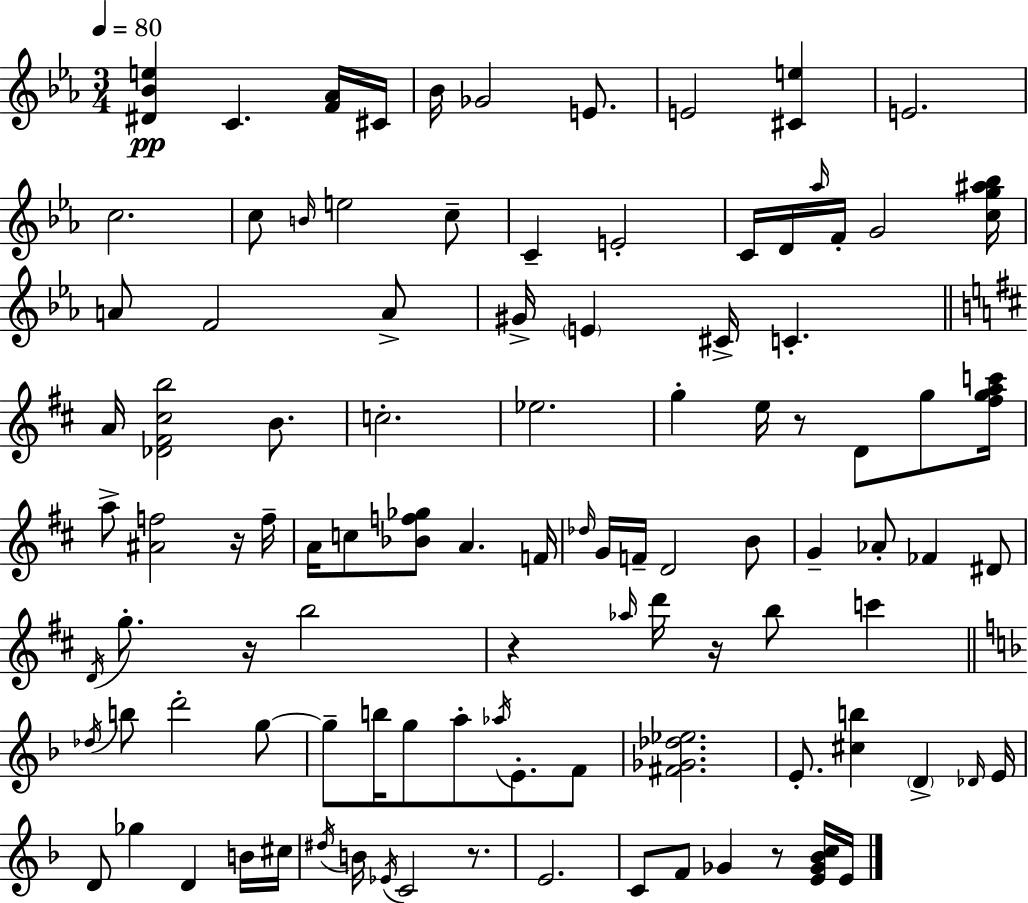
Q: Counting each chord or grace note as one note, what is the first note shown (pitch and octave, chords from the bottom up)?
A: [D#4,Bb4,E5]